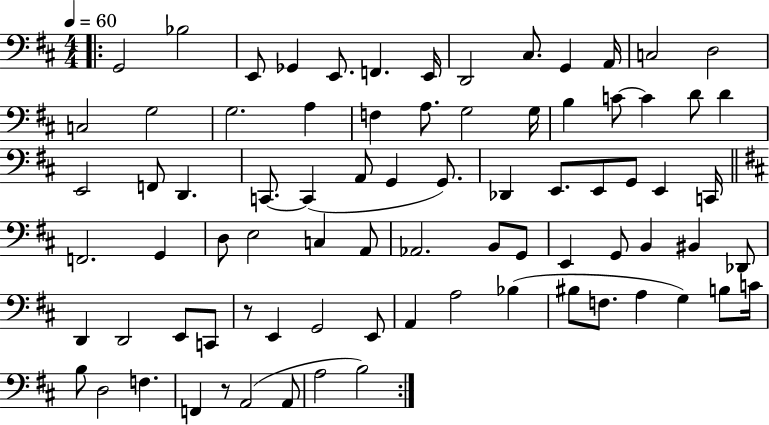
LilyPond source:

{
  \clef bass
  \numericTimeSignature
  \time 4/4
  \key d \major
  \tempo 4 = 60
  \repeat volta 2 { \bar ".|:" g,2 bes2 | e,8 ges,4 e,8. f,4. e,16 | d,2 cis8. g,4 a,16 | c2 d2 | \break c2 g2 | g2. a4 | f4 a8. g2 g16 | b4 c'8~ c'4 d'8 d'4 | \break e,2 f,8 d,4. | c,8.~ c,4( a,8 g,4 g,8.) | des,4 e,8. e,8 g,8 e,4 c,16 | \bar "||" \break \key d \major f,2. g,4 | d8 e2 c4 a,8 | aes,2. b,8 g,8 | e,4 g,8 b,4 bis,4 des,8 | \break d,4 d,2 e,8 c,8 | r8 e,4 g,2 e,8 | a,4 a2 bes4( | bis8 f8. a4 g4) b8 c'16 | \break b8 d2 f4. | f,4 r8 a,2( a,8 | a2 b2) | }
}